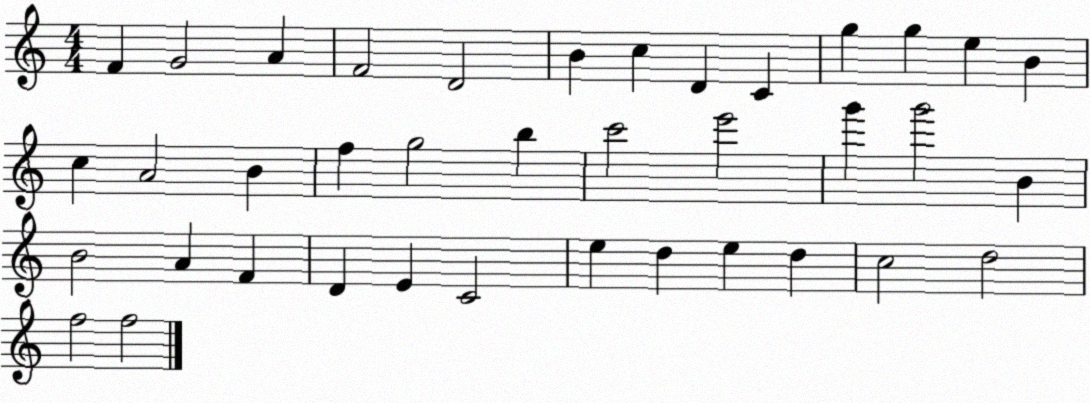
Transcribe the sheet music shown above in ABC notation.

X:1
T:
M:4/4
L:1/8
K:C
F2 G4 A2 | F4 D4 | B2 c2 D2 C2 | g2 g2 e2 B2 |
c2 A4 B2 | f2 g4 b2 | c'4 e'4 | g'2 g'4 B2 |
B4 A2 F2 | D2 E2 C4 | e2 d2 e2 d2 | c4 d4 |
f4 f4 |]